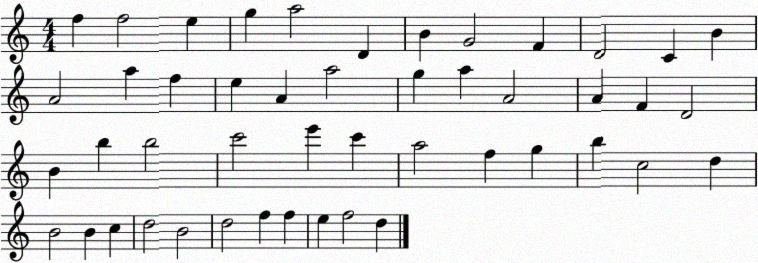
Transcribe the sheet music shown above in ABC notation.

X:1
T:
M:4/4
L:1/8
K:C
f2 f4 e2 | g2 a4 D2 | B2 G4 F2 | D4 C2 B2 |
A4 a2 f2 | e2 A2 a4 | g2 a2 A4 | A2 F2 D4 |
B2 b2 b4 | c'4 e'2 c'2 | a4 f2 g2 | b2 c4 d2 |
B4 B2 c2 | d4 B4 | d4 f2 f2 | e2 f4 d2 |]